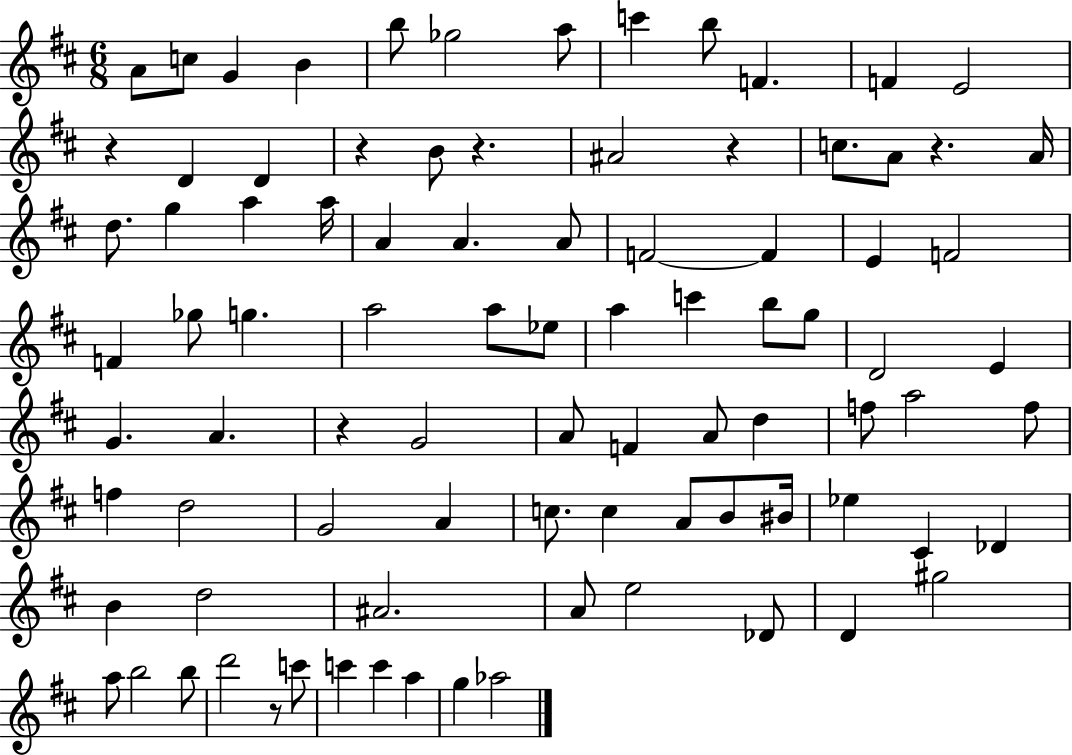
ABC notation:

X:1
T:
M:6/8
L:1/8
K:D
A =c G2 B2 | b _g4 a | =c'2 b =F3 | =F2 E4 |
z2 D2 D2 | z2 B z3 | ^A4 z2 | =c3/2 A z3 A/2 |
d3/2 g2 a2 a/2 | A2 A3 A | =F4- =F2 | E2 =F4 |
=F2 _g =g3 | a4 a _e | a2 =c'2 b g | D4 E2 |
G3 A3 | z2 G4 | A =F2 A d2 | =f a4 =f |
=f2 d4 | G4 A2 | =c3/2 =c2 A B ^B/2 | _e2 C2 _D2 |
B2 d4 | ^A6 | A e4 _D | D2 ^g4 |
a b4 b | d'4 z =c' | =c'2 =c'2 a2 | g2 _a4 |]